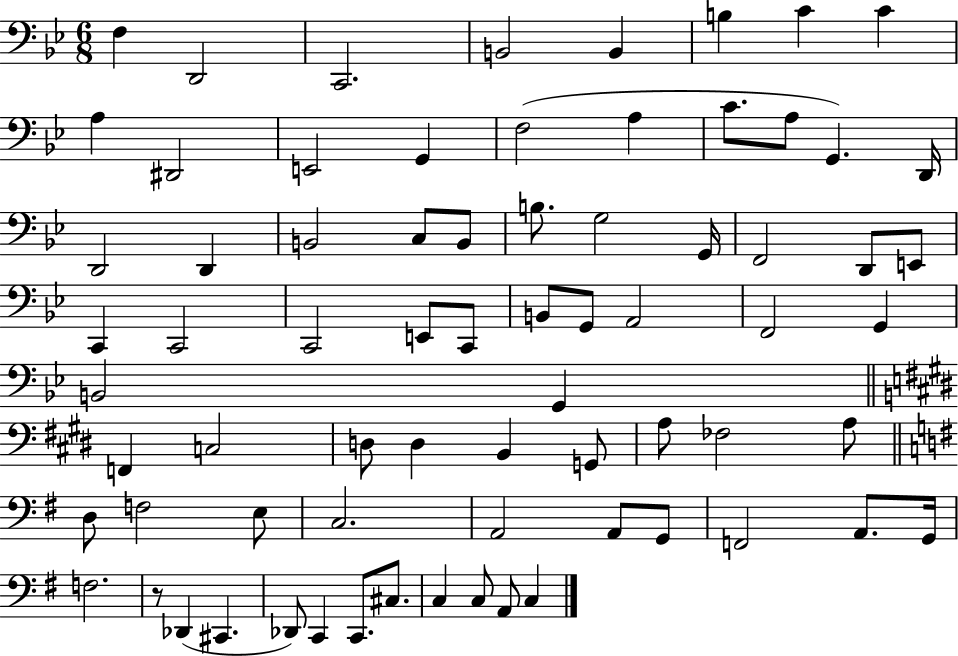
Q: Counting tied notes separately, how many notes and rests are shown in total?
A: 72